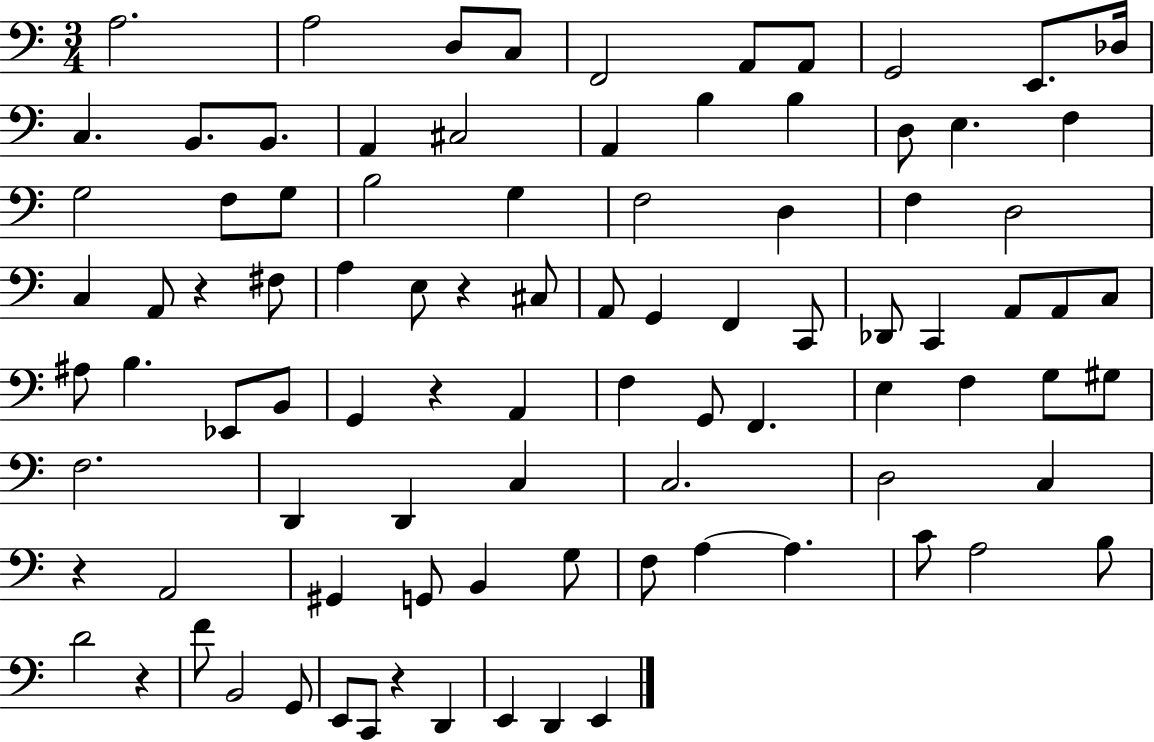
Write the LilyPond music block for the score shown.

{
  \clef bass
  \numericTimeSignature
  \time 3/4
  \key c \major
  a2. | a2 d8 c8 | f,2 a,8 a,8 | g,2 e,8. des16 | \break c4. b,8. b,8. | a,4 cis2 | a,4 b4 b4 | d8 e4. f4 | \break g2 f8 g8 | b2 g4 | f2 d4 | f4 d2 | \break c4 a,8 r4 fis8 | a4 e8 r4 cis8 | a,8 g,4 f,4 c,8 | des,8 c,4 a,8 a,8 c8 | \break ais8 b4. ees,8 b,8 | g,4 r4 a,4 | f4 g,8 f,4. | e4 f4 g8 gis8 | \break f2. | d,4 d,4 c4 | c2. | d2 c4 | \break r4 a,2 | gis,4 g,8 b,4 g8 | f8 a4~ a4. | c'8 a2 b8 | \break d'2 r4 | f'8 b,2 g,8 | e,8 c,8 r4 d,4 | e,4 d,4 e,4 | \break \bar "|."
}